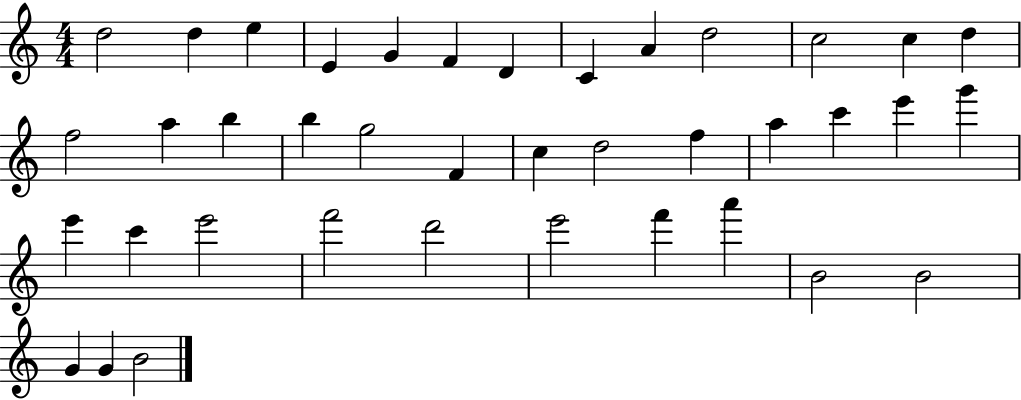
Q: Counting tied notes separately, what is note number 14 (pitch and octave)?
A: F5